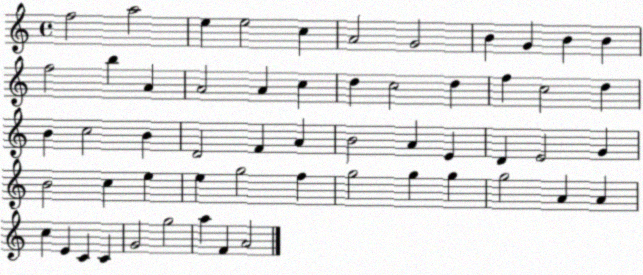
X:1
T:
M:C
L:1/8
K:C
f4 a4 | e2 e4 c2 | A4 G4 | B2 G2 B2 B2 |
f4 b2 A2 | A4 A2 c2 | d2 c4 d2 | f2 c4 d2 |
B2 c4 B2 | D4 F2 A2 | B4 A2 E2 | D2 E4 G2 |
B4 c2 e2 | e2 g4 f2 | g4 g2 g2 | g4 A2 A2 |
c2 E2 C2 C2 | G4 g4 | a2 F2 A4 |]